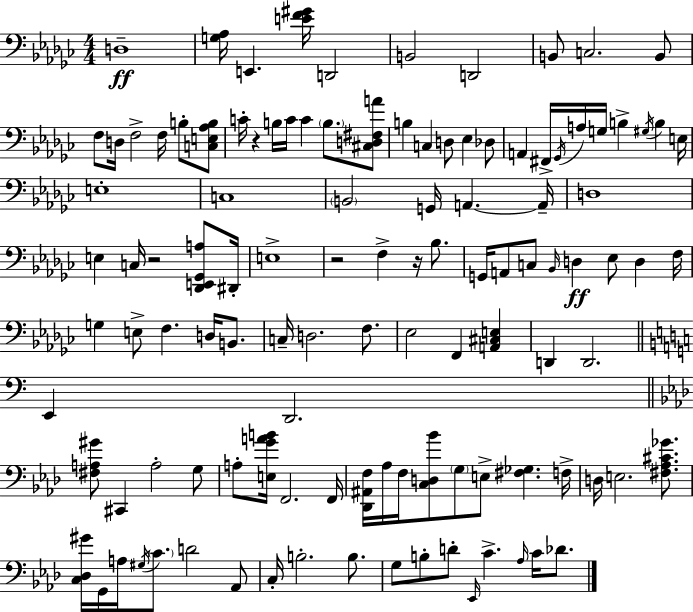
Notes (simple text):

D3/w [G3,Ab3]/s E2/q. [E4,F4,G#4]/s D2/h B2/h D2/h B2/e C3/h. B2/e F3/e D3/s F3/h F3/s B3/e [C3,E3,Ab3,B3]/e C4/s R/q B3/s C4/s C4/q B3/e. [C#3,D3,F#3,A4]/e B3/q C3/q D3/e Eb3/q Db3/e A2/q F#2/s {Gb2/s} A3/s G3/s B3/q {G#3/s} B3/q E3/s E3/w C3/w B2/h G2/s A2/q. A2/s D3/w E3/q C3/s R/h [Db2,E2,Gb2,A3]/e D#2/s E3/w R/h F3/q R/s Bb3/e. G2/s A2/e C3/e {Bb2/s} D3/q Eb3/e D3/q F3/s G3/q E3/e F3/q. D3/s B2/e. C3/s D3/h. F3/e. Eb3/h F2/q [A2,C#3,E3]/q D2/q D2/h. E2/q D2/h. [F#3,A3,G#4]/e C#2/q A3/h G3/e A3/e [E3,G4,A4,B4]/s F2/h. F2/s [Db2,A#2,F3]/s Ab3/s F3/s [C3,D3,Bb4]/e G3/e E3/e [F#3,Gb3]/q. F3/s D3/s E3/h. [F#3,Ab3,C#4,Gb4]/e. [C3,Db3,G#4]/s G2/s A3/s {G#3/s} C4/e. D4/h Ab2/e C3/s B3/h. B3/e. G3/e B3/e D4/e {Eb2/s} C4/q. {Ab3/s} C4/s Db4/e.